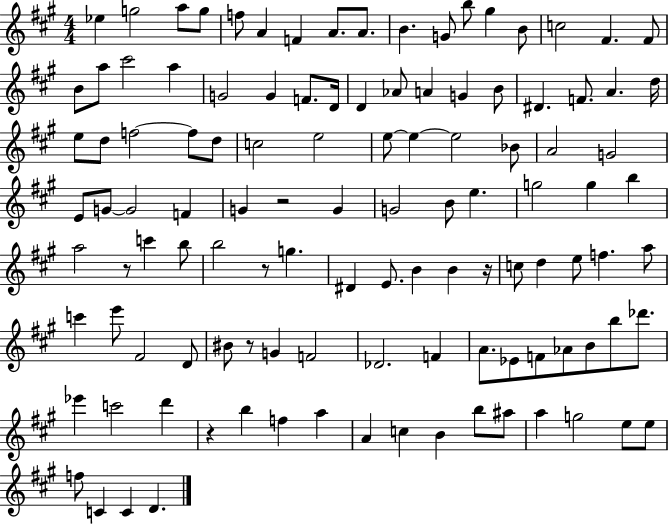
X:1
T:
M:4/4
L:1/8
K:A
_e2 =g4 a =g | =f A2 =F2 A3/2 A3/2 | B3 =G b ^g2 B | =c4 F3 F |
B a c'4 a2 | =G4 =G2 =F3/2 D/2 | D2 _A =A2 =G2 B | ^D3 =F3/2 A3 =d/2 |
e d =f4- =f d | =c4 e4 | e- e2- e4 _B | A4 =G4 |
E =G- =G4 =F2 | =G2 z4 =G2 | =G4 B e3 | =g4 =g2 b2 |
a4 z =c'2 b | b4 z =g3 | ^D2 E3/2 B2 B2 z/2 | =c d2 e =f3 a |
=c'2 e' F4 D | ^B z =G2 =F4 | _D6 =F2 | A3/2 _E =F _A B b _d'3/2 |
_e'2 =c'4 d'2 | z2 b2 =f2 a2 | A2 =c2 B2 b ^a | a2 =g4 e e |
=f =C2 =C2 D3 |]